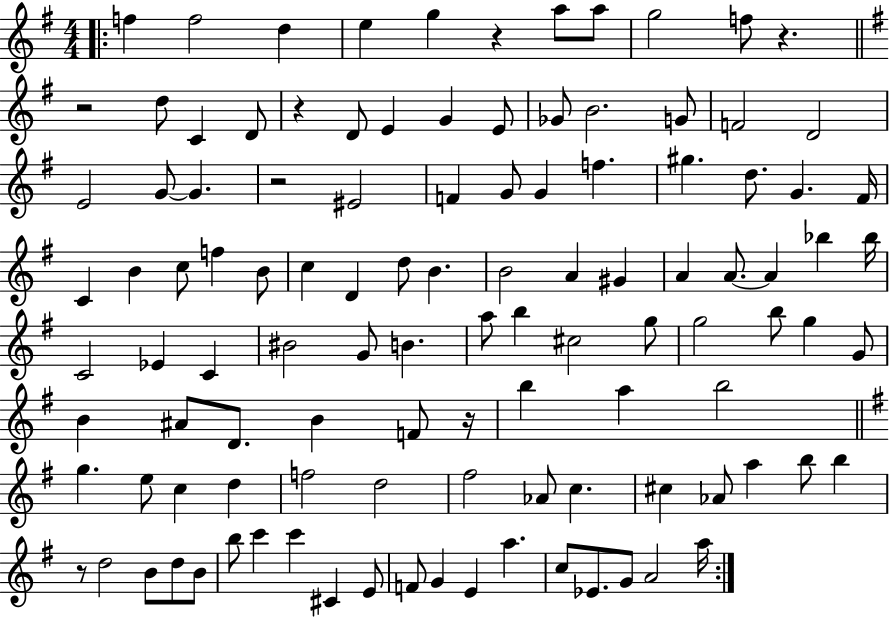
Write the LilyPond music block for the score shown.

{
  \clef treble
  \numericTimeSignature
  \time 4/4
  \key g \major
  \repeat volta 2 { \bar ".|:" f''4 f''2 d''4 | e''4 g''4 r4 a''8 a''8 | g''2 f''8 r4. | \bar "||" \break \key g \major r2 d''8 c'4 d'8 | r4 d'8 e'4 g'4 e'8 | ges'8 b'2. g'8 | f'2 d'2 | \break e'2 g'8~ g'4. | r2 eis'2 | f'4 g'8 g'4 f''4. | gis''4. d''8. g'4. fis'16 | \break c'4 b'4 c''8 f''4 b'8 | c''4 d'4 d''8 b'4. | b'2 a'4 gis'4 | a'4 a'8.~ a'4 bes''4 bes''16 | \break c'2 ees'4 c'4 | bis'2 g'8 b'4. | a''8 b''4 cis''2 g''8 | g''2 b''8 g''4 g'8 | \break b'4 ais'8 d'8. b'4 f'8 r16 | b''4 a''4 b''2 | \bar "||" \break \key g \major g''4. e''8 c''4 d''4 | f''2 d''2 | fis''2 aes'8 c''4. | cis''4 aes'8 a''4 b''8 b''4 | \break r8 d''2 b'8 d''8 b'8 | b''8 c'''4 c'''4 cis'4 e'8 | f'8 g'4 e'4 a''4. | c''8 ees'8. g'8 a'2 a''16 | \break }
}